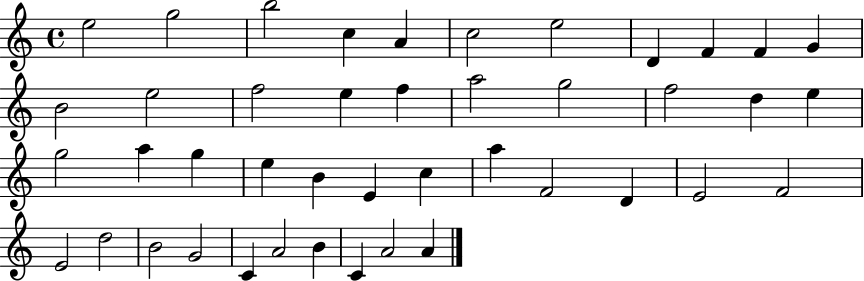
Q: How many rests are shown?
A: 0